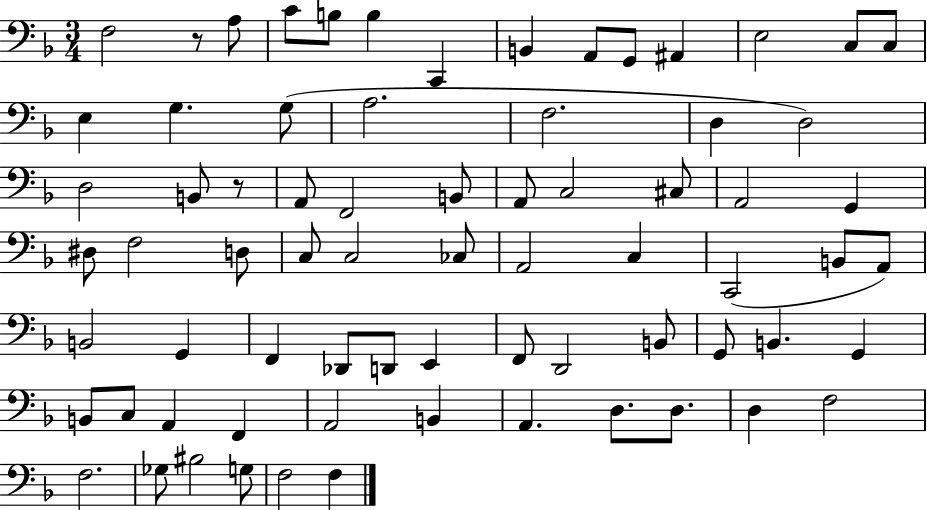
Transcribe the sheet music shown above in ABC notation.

X:1
T:
M:3/4
L:1/8
K:F clef=bass
F,4 z A, | C =B, =B,2 C,,2 | =B,,2 A,, G,, ^A,,2 | E,4 C, C, |
E,2 G,3 (G, | A,6 | F,6 | D,2 D,4) |
D,4 =B,, z | A,, F,,4 =B,, | A,, C,4 ^C, | A,,4 G,,2 |
^D, F,4 =D, | C, C,4 _C, | A,,4 C,2 | (C,,4 =B,, A,,) |
=B,,4 G,,2 | F,,2 _D,, =D,, E,,2 | F,, D,,4 =B,, | G,, =B,,3 G,,2 |
=B,, C, A,,2 F,,2 | A,,4 =B,,2 | A,,3 D,3/2 D,3/2 | D,2 F,4 |
F,6 | _G, ^B,4 =G, | F,4 F,2 |]